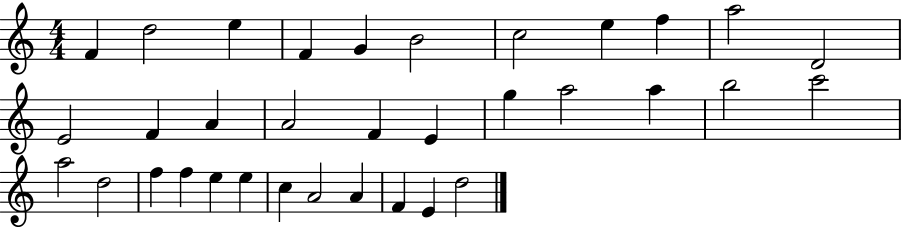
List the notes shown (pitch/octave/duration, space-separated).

F4/q D5/h E5/q F4/q G4/q B4/h C5/h E5/q F5/q A5/h D4/h E4/h F4/q A4/q A4/h F4/q E4/q G5/q A5/h A5/q B5/h C6/h A5/h D5/h F5/q F5/q E5/q E5/q C5/q A4/h A4/q F4/q E4/q D5/h